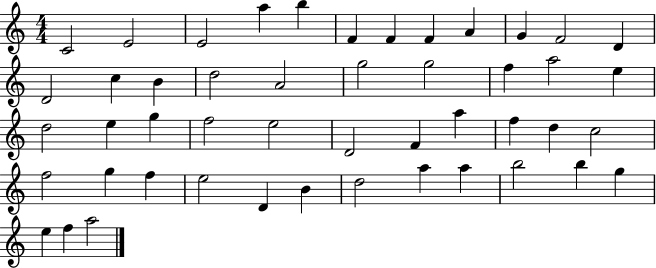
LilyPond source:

{
  \clef treble
  \numericTimeSignature
  \time 4/4
  \key c \major
  c'2 e'2 | e'2 a''4 b''4 | f'4 f'4 f'4 a'4 | g'4 f'2 d'4 | \break d'2 c''4 b'4 | d''2 a'2 | g''2 g''2 | f''4 a''2 e''4 | \break d''2 e''4 g''4 | f''2 e''2 | d'2 f'4 a''4 | f''4 d''4 c''2 | \break f''2 g''4 f''4 | e''2 d'4 b'4 | d''2 a''4 a''4 | b''2 b''4 g''4 | \break e''4 f''4 a''2 | \bar "|."
}